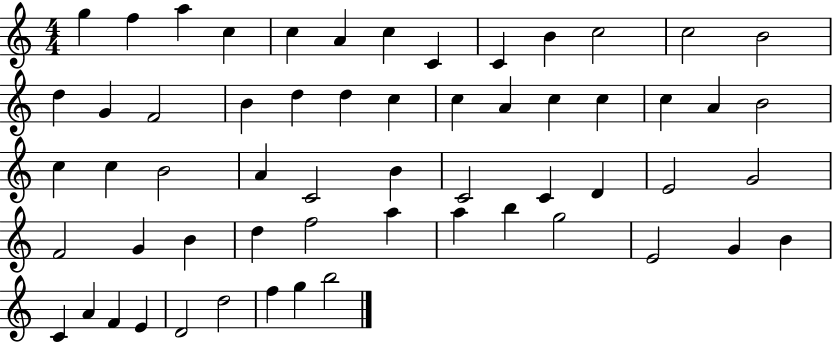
G5/q F5/q A5/q C5/q C5/q A4/q C5/q C4/q C4/q B4/q C5/h C5/h B4/h D5/q G4/q F4/h B4/q D5/q D5/q C5/q C5/q A4/q C5/q C5/q C5/q A4/q B4/h C5/q C5/q B4/h A4/q C4/h B4/q C4/h C4/q D4/q E4/h G4/h F4/h G4/q B4/q D5/q F5/h A5/q A5/q B5/q G5/h E4/h G4/q B4/q C4/q A4/q F4/q E4/q D4/h D5/h F5/q G5/q B5/h